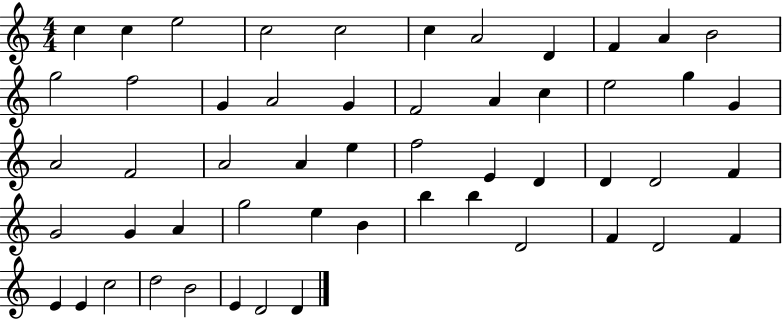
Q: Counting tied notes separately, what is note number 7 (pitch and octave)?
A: A4